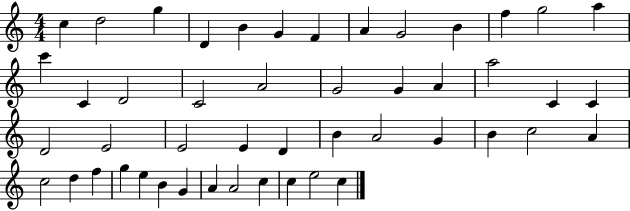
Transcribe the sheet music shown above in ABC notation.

X:1
T:
M:4/4
L:1/8
K:C
c2 d4 g2 | D2 B2 G2 F2 | A2 G4 B2 | f2 g4 a2 |
c'2 C2 D4 | C4 A4 | G4 G2 A2 | a4 C2 C2 |
D4 E4 | E4 E2 D2 | B2 A4 G2 | B2 c4 A2 |
c4 d2 f2 | g2 e2 B2 G2 | A2 A4 c2 | c2 e4 c2 |]